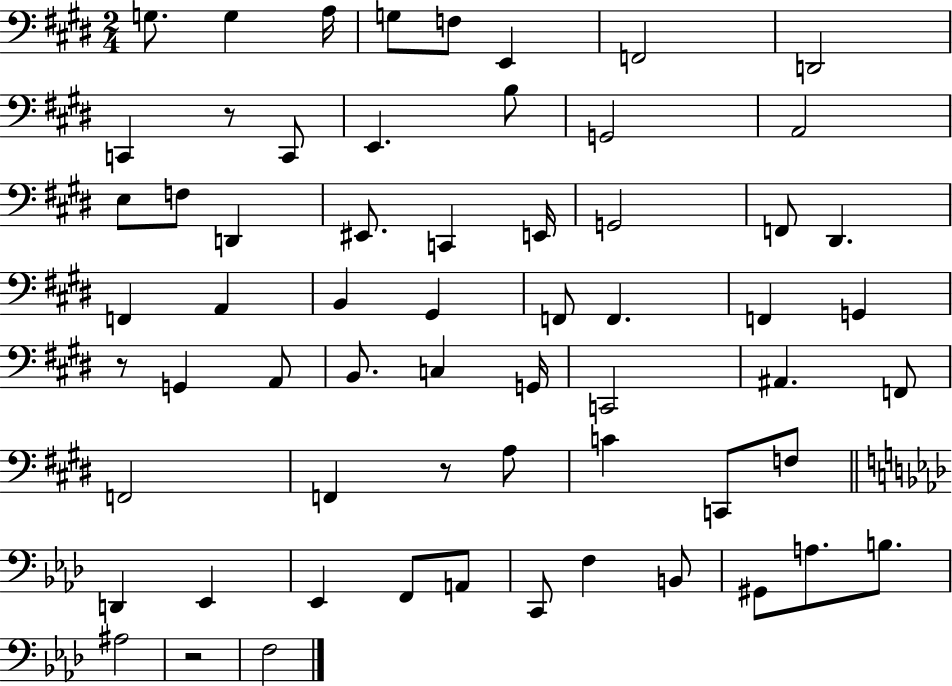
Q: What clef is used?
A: bass